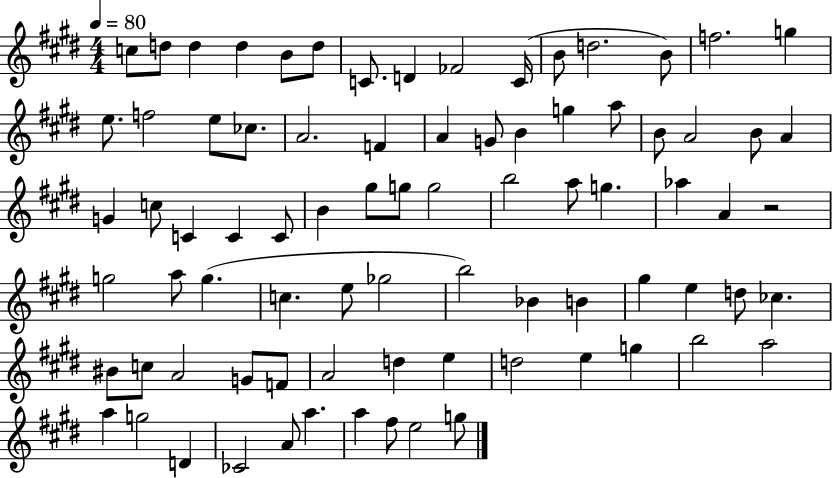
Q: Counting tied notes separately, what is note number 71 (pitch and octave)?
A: A5